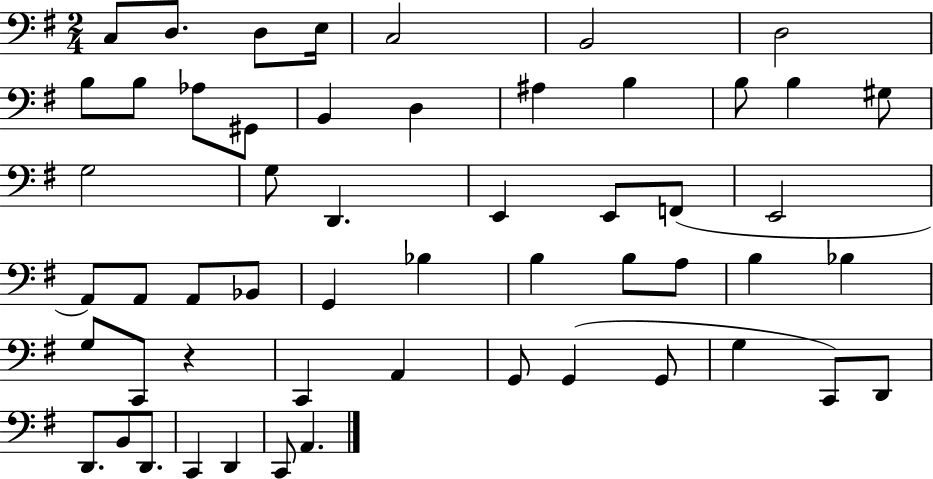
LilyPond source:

{
  \clef bass
  \numericTimeSignature
  \time 2/4
  \key g \major
  c8 d8. d8 e16 | c2 | b,2 | d2 | \break b8 b8 aes8 gis,8 | b,4 d4 | ais4 b4 | b8 b4 gis8 | \break g2 | g8 d,4. | e,4 e,8 f,8( | e,2 | \break a,8) a,8 a,8 bes,8 | g,4 bes4 | b4 b8 a8 | b4 bes4 | \break g8 c,8 r4 | c,4 a,4 | g,8 g,4( g,8 | g4 c,8) d,8 | \break d,8. b,8 d,8. | c,4 d,4 | c,8 a,4. | \bar "|."
}